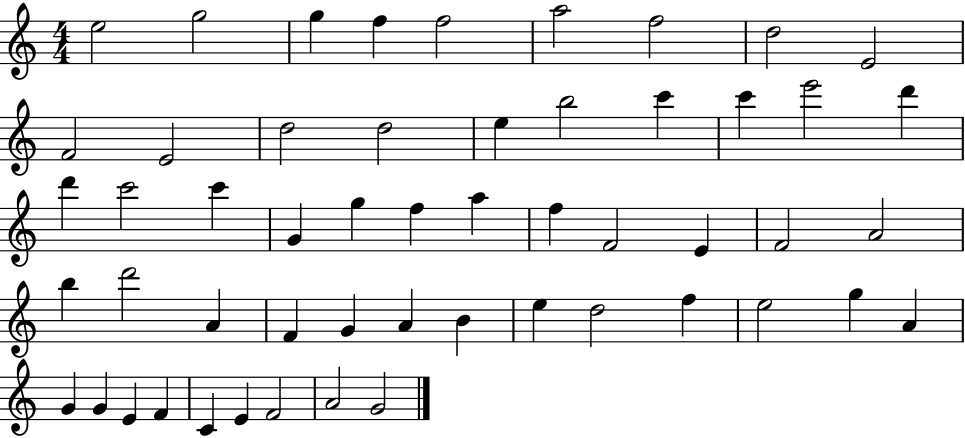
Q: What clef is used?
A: treble